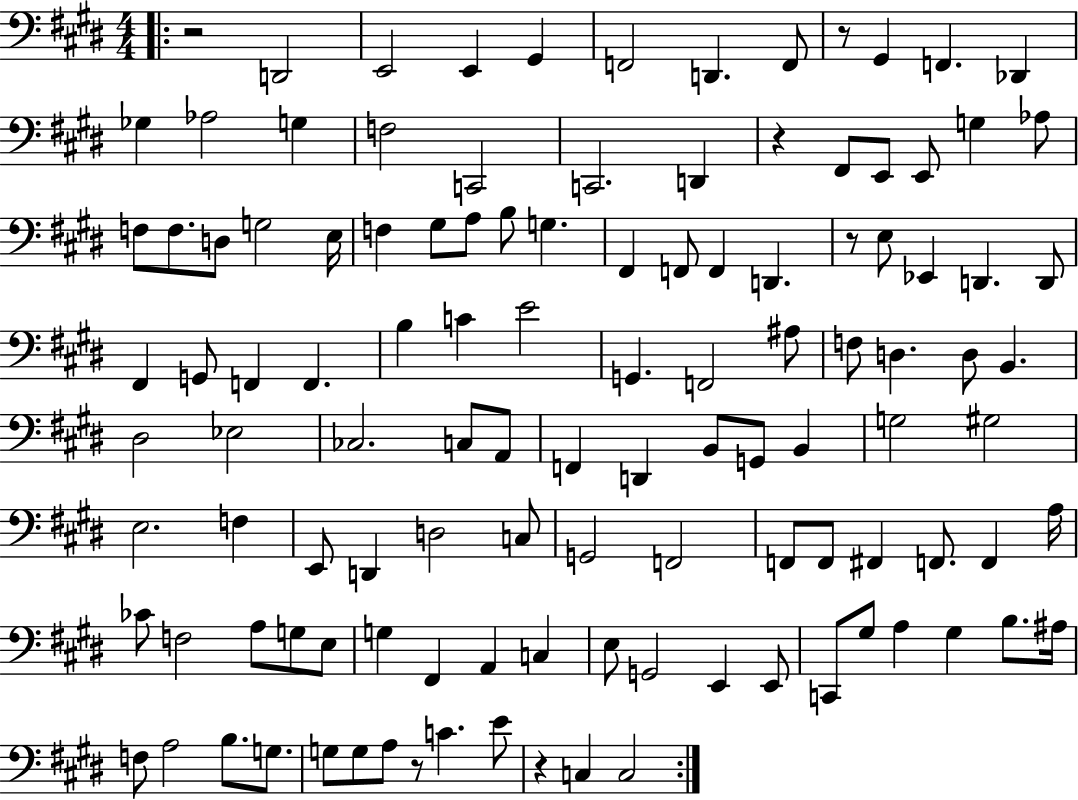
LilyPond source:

{
  \clef bass
  \numericTimeSignature
  \time 4/4
  \key e \major
  \repeat volta 2 { \bar ".|:" r2 d,2 | e,2 e,4 gis,4 | f,2 d,4. f,8 | r8 gis,4 f,4. des,4 | \break ges4 aes2 g4 | f2 c,2 | c,2. d,4 | r4 fis,8 e,8 e,8 g4 aes8 | \break f8 f8. d8 g2 e16 | f4 gis8 a8 b8 g4. | fis,4 f,8 f,4 d,4. | r8 e8 ees,4 d,4. d,8 | \break fis,4 g,8 f,4 f,4. | b4 c'4 e'2 | g,4. f,2 ais8 | f8 d4. d8 b,4. | \break dis2 ees2 | ces2. c8 a,8 | f,4 d,4 b,8 g,8 b,4 | g2 gis2 | \break e2. f4 | e,8 d,4 d2 c8 | g,2 f,2 | f,8 f,8 fis,4 f,8. f,4 a16 | \break ces'8 f2 a8 g8 e8 | g4 fis,4 a,4 c4 | e8 g,2 e,4 e,8 | c,8 gis8 a4 gis4 b8. ais16 | \break f8 a2 b8. g8. | g8 g8 a8 r8 c'4. e'8 | r4 c4 c2 | }
}